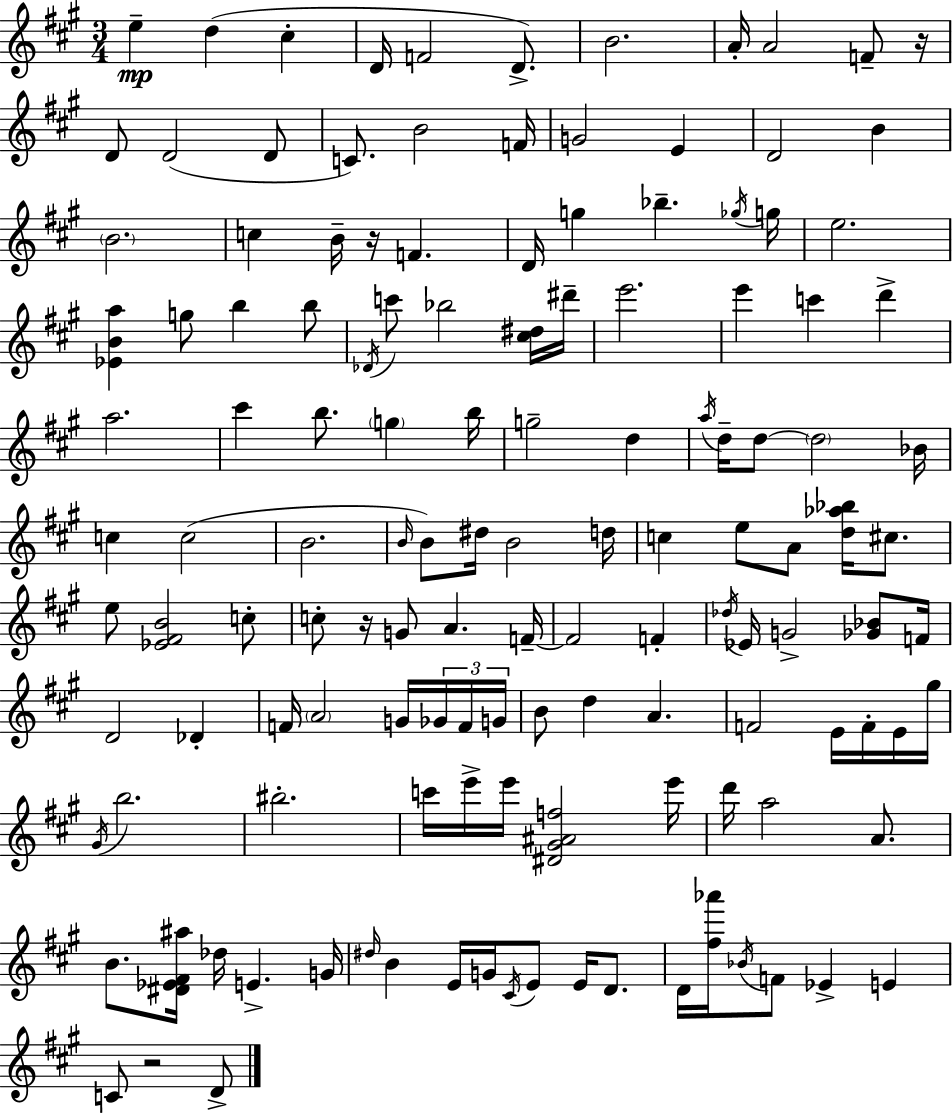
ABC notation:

X:1
T:
M:3/4
L:1/8
K:A
!mp!!tenuto!e2 (d2 .c2 | D/2 =F4 !accent!D3/2) | B6 | .A/2 A4 !tenuto!=F z/2 |
D (D4 D | =C3/2) B4 =F/2 | =G4 E2 | D4 B2 |
B6 | =c2 !tenuto!B/2 z/2 =F3 | D/2 =g2 !tenuto!_b3 {/_g/2} =g/2 | e6 |
[_EBa]2 =g b2 b | {/_D/2} =c' _b4 [^c^d]/2 !tenuto!^d'/2 | e'6 | e'2 =c'2 !accent!d'2 |
a6 | c'2 b3/2 =g2 b/2 | !tenuto!=g4 d2 | {/a/2} !tenuto!d/2 d- d4 _B/2 |
=c2 (=c4 | B6 | {B/2} B) ^d/2 B4 =d/2 | =c2 e A [d_a_b]/2 ^c3/2 |
e [_EFB]4 .=c | .=c z/2 =G A3 !tenuto!=F/2- | =F4 .=F2 | {/_d/2} _E/2 !accent!=G4 [_G_B] =F/2 |
D4 ._D2 | =F/2 A4 =G/2 (3_G/2 =F/2 =G/2 | B d2 A3 | =F4 E/2 .=F/2 E/2 g/2 |
{/G/2} b6 | .^b6 | =c'/2 !accent!e'/2 e'/2 [^DG^A=f]4 e'/2 | d'/2 a4 A3/2 |
B3/2 [^D_EF^a]/2 _d/2 !accent!=E3 =G/2 | {^d/2} B2 E/2 =G/2 {/C/2} E E/2 =D3/2 | D/2 [f_a']/2 {/_B/2} =F !accent!_E2 =E2 | =C z4 !accent!D |]